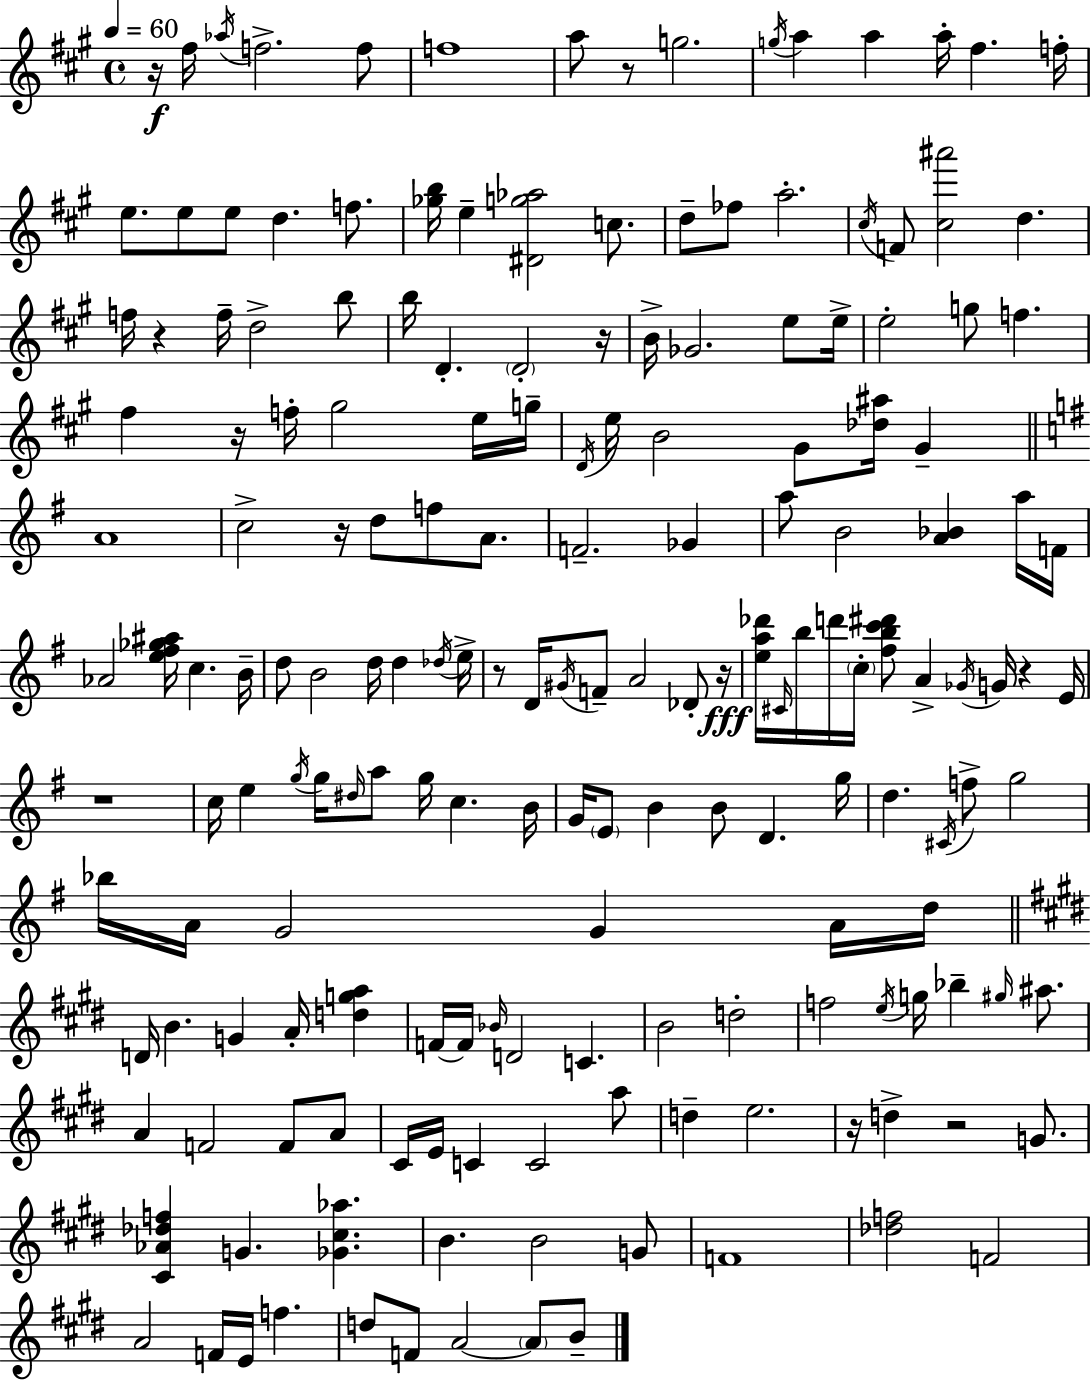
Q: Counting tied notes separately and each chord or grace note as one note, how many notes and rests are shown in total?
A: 177